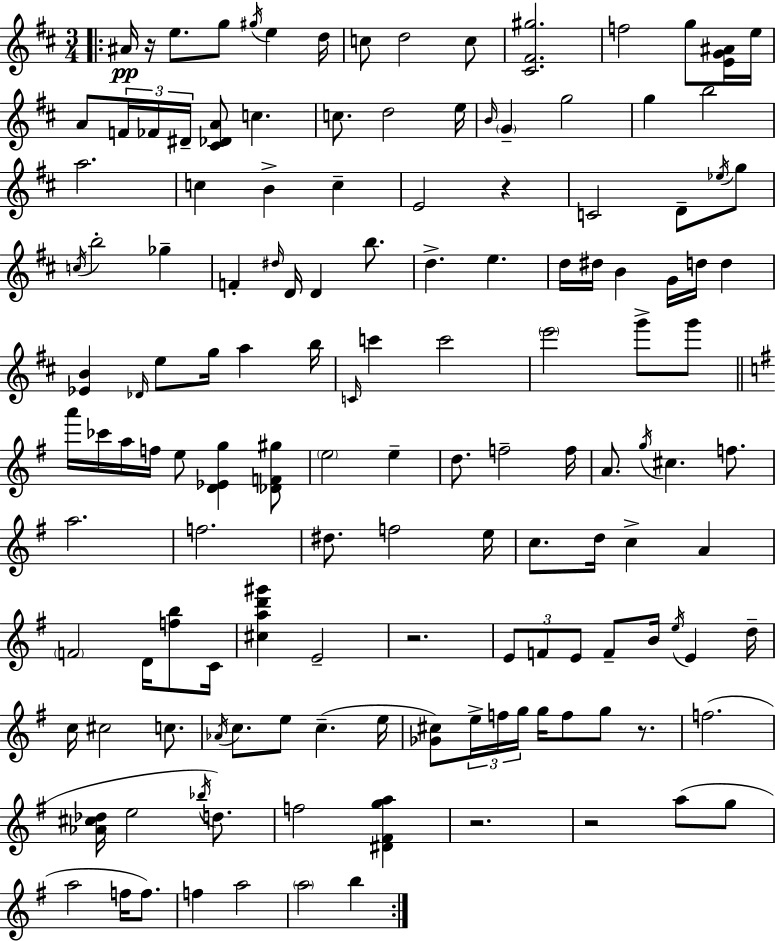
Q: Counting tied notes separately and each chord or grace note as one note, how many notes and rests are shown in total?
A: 141